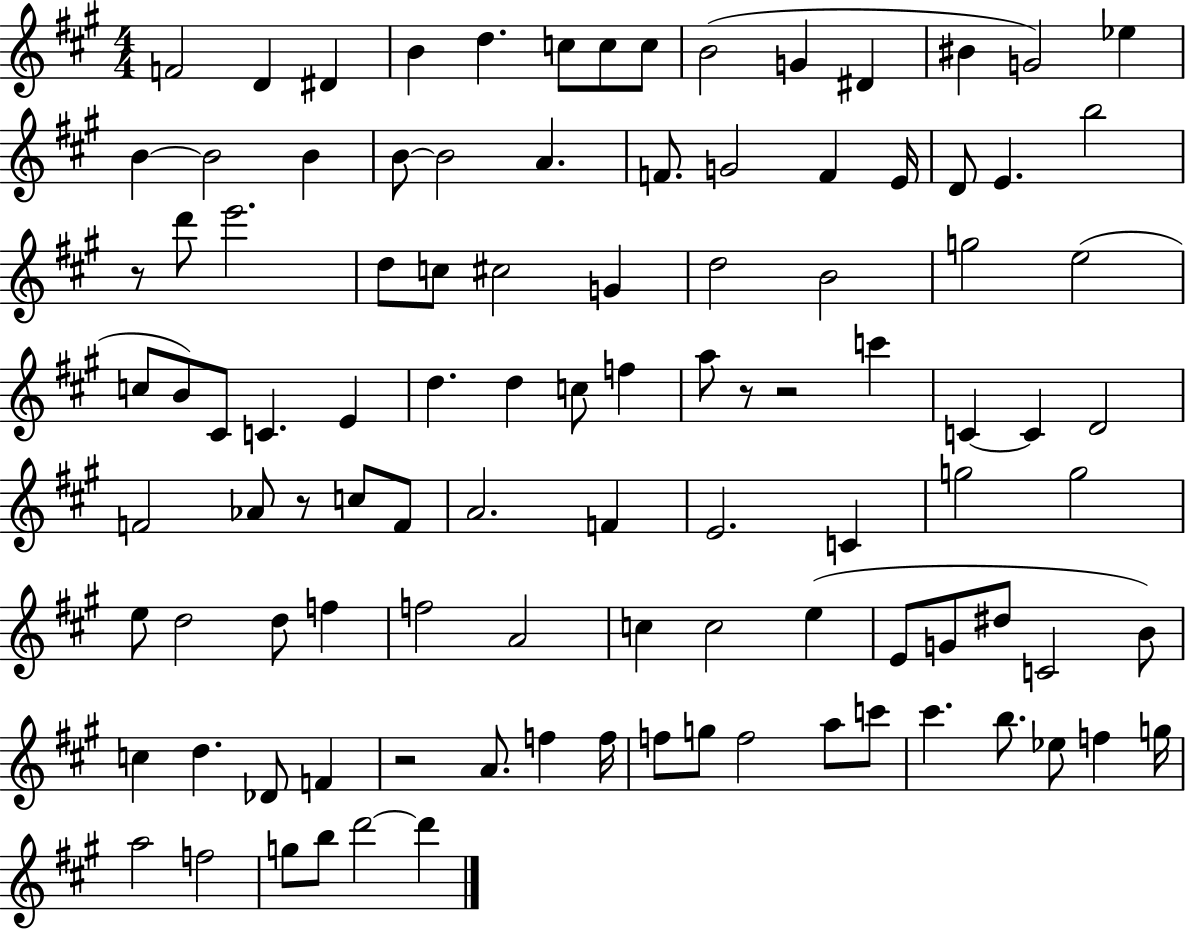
F4/h D4/q D#4/q B4/q D5/q. C5/e C5/e C5/e B4/h G4/q D#4/q B#4/q G4/h Eb5/q B4/q B4/h B4/q B4/e B4/h A4/q. F4/e. G4/h F4/q E4/s D4/e E4/q. B5/h R/e D6/e E6/h. D5/e C5/e C#5/h G4/q D5/h B4/h G5/h E5/h C5/e B4/e C#4/e C4/q. E4/q D5/q. D5/q C5/e F5/q A5/e R/e R/h C6/q C4/q C4/q D4/h F4/h Ab4/e R/e C5/e F4/e A4/h. F4/q E4/h. C4/q G5/h G5/h E5/e D5/h D5/e F5/q F5/h A4/h C5/q C5/h E5/q E4/e G4/e D#5/e C4/h B4/e C5/q D5/q. Db4/e F4/q R/h A4/e. F5/q F5/s F5/e G5/e F5/h A5/e C6/e C#6/q. B5/e. Eb5/e F5/q G5/s A5/h F5/h G5/e B5/e D6/h D6/q